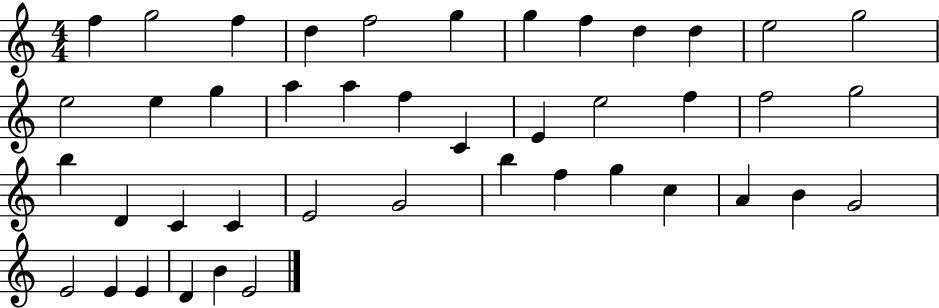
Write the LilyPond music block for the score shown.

{
  \clef treble
  \numericTimeSignature
  \time 4/4
  \key c \major
  f''4 g''2 f''4 | d''4 f''2 g''4 | g''4 f''4 d''4 d''4 | e''2 g''2 | \break e''2 e''4 g''4 | a''4 a''4 f''4 c'4 | e'4 e''2 f''4 | f''2 g''2 | \break b''4 d'4 c'4 c'4 | e'2 g'2 | b''4 f''4 g''4 c''4 | a'4 b'4 g'2 | \break e'2 e'4 e'4 | d'4 b'4 e'2 | \bar "|."
}